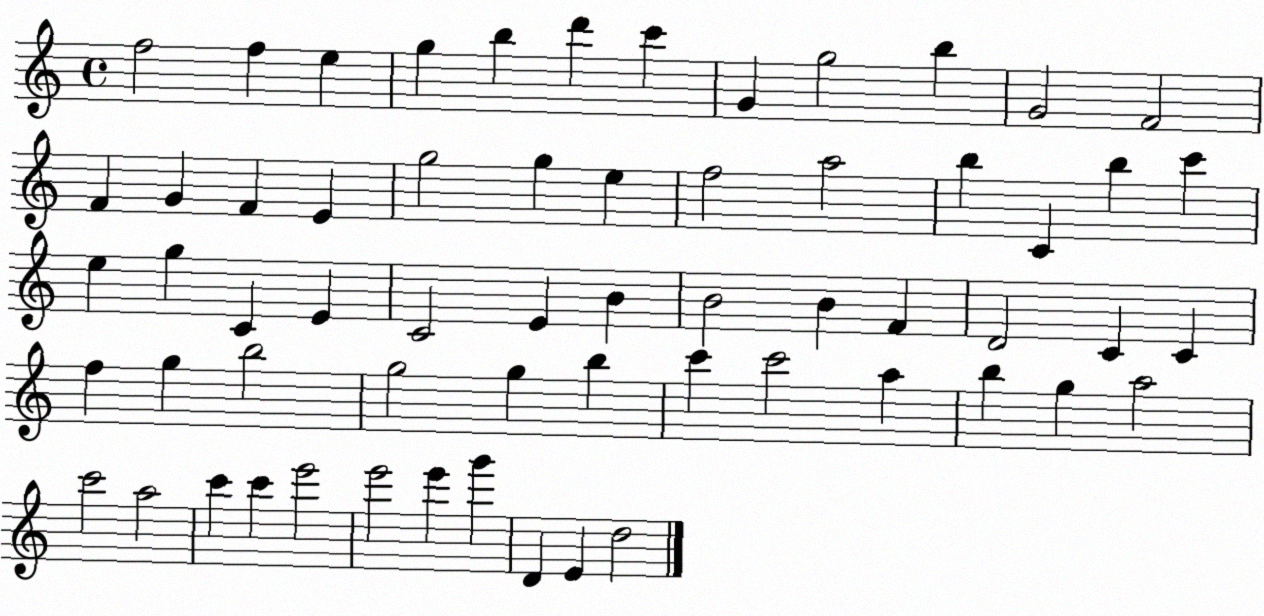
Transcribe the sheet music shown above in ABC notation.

X:1
T:
M:C
L:1/8
K:C
f4 f2 e2 | g2 b2 d'2 c'2 | G2 g4 b2 | G4 F4 |
F2 G2 F2 E2 | g4 g2 e2 | f4 a4 | b2 C2 b2 c'2 |
e2 g2 C2 E2 | C4 E2 B2 | B4 B2 F2 | D4 C2 C2 |
f2 g2 b4 | g4 g2 b2 | c'2 c'4 a2 | b2 g2 a4 |
c'4 a4 | c'2 c'2 e'4 | e'4 e'2 g'2 | D2 E2 d4 |]